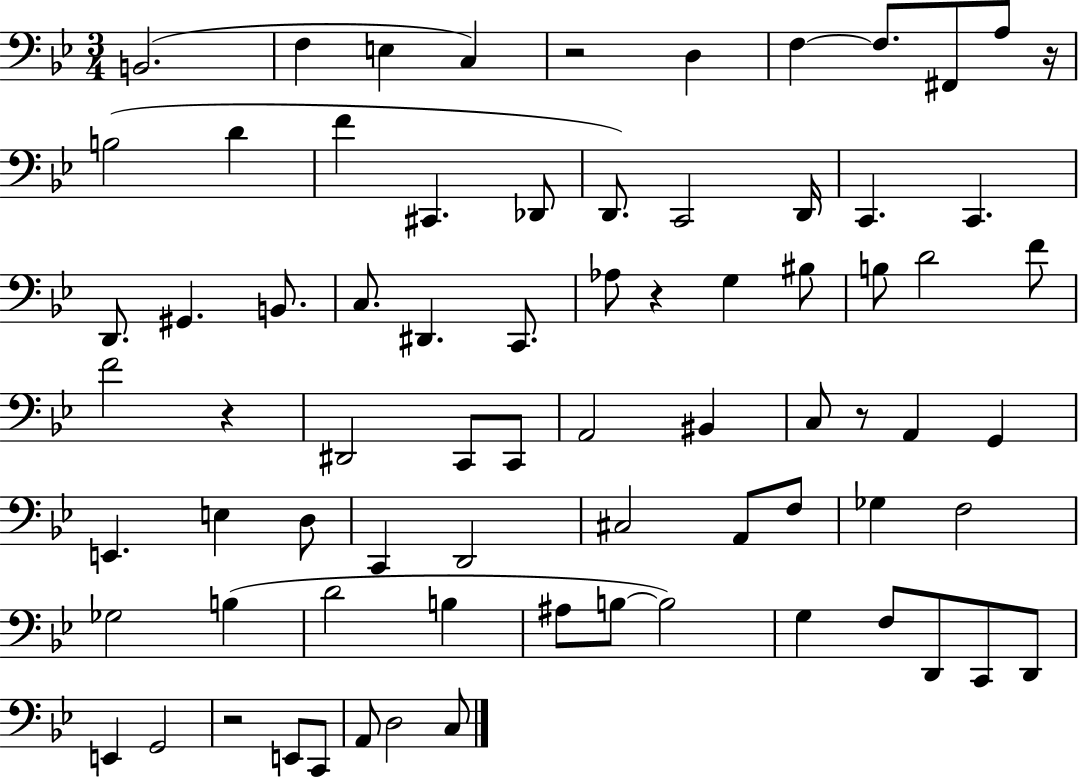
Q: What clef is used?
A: bass